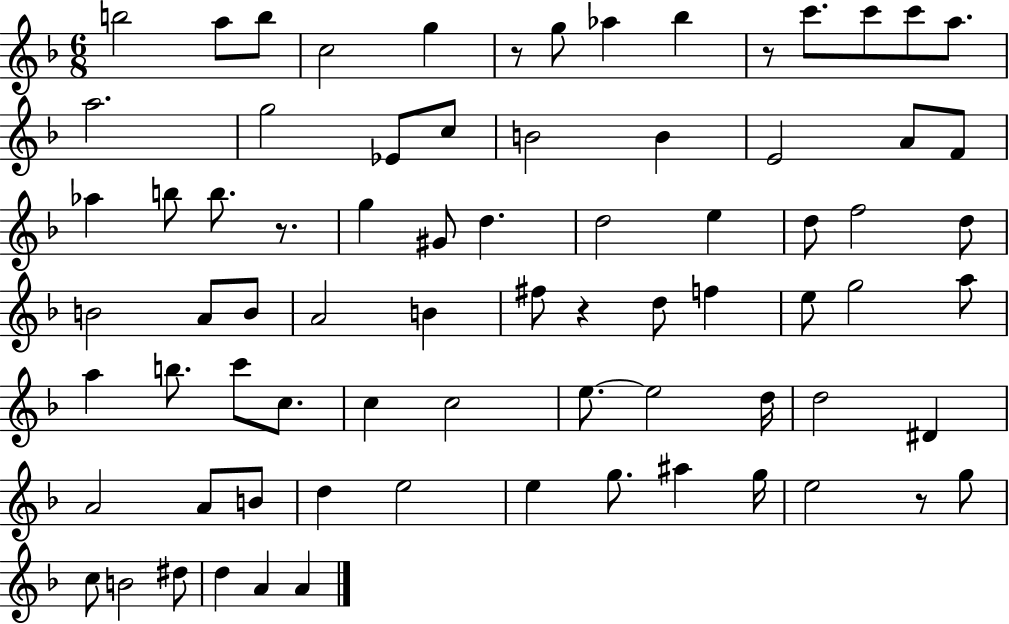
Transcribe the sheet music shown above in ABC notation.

X:1
T:
M:6/8
L:1/8
K:F
=b4 a =b | c4 g2 | z g _a2 b2 | z c'3/2 c' c' a3/2 |
a6 | g4 _E c | =B4 =B2 | E4 A F |
_a2 =b =b3/2 z3/2 | g2 ^G d3 | d4 e2 | d f4 d |
=B4 A =B | A4 =B2 | ^f z2 d =f2 | e g4 a |
a2 =b3/2 c' c3/2 | c2 c4 | e3/2- e4 d/2 | d4 ^D2 |
A4 A =B | d2 e4 | e2 g3/2 ^a2 g/2 | e4 z g |
c =B4 ^d | d2 A2 A2 |]